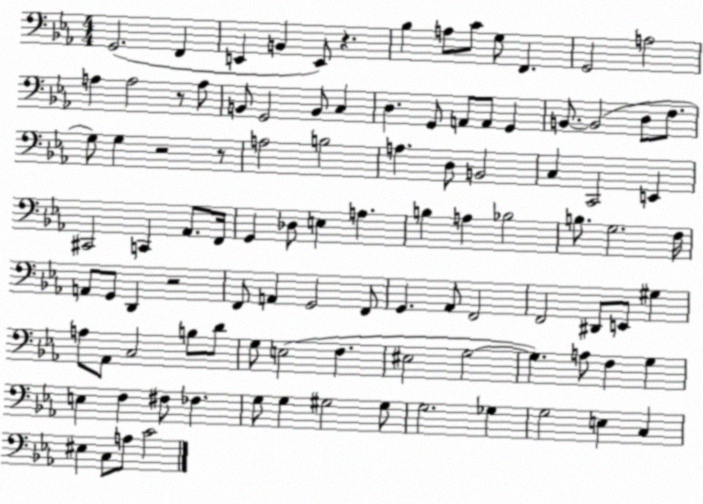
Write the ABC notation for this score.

X:1
T:
M:4/4
L:1/8
K:Eb clef=bass
(G,,6 F,,2 | =E,,2 =B,,2 =E,,) z3 | B,2 =A, C G, F,,3 | G,,4 =A,4 |
=A,2 =A,4 z =A, | =B,, G,,4 =B,, C,2 | D,3 G,, =A,, =A,, G,,2 | =B,,3/2- (=B,,4 D, F,3/2 |
G,) G,2 z4 z | =A,4 =B,4 | =A,3 D, =B,,4 | C,2 C,,4 =E,,2 |
^C,,4 =C,,2 A,,3/2 F,,/2 | G,,2 _D, =E,2 =A,3 | =B,2 =A,2 _B,4 | =B,3/2 G,6 F,/2 |
=A,, G,, D,,2 z4 | F,, =A,,2 G,,4 F,, | G,,3 A,, F,,4 | F,,4 ^D,, =E,, ^G,2 |
=A, _A,, C,4 =B, D | G, (=E,4 F,3 | ^E,4 G,4- | G,3) =A, F,2 G,2 |
=E,2 F,2 ^F, _F,3 | G, G,2 ^G,4 ^G, | G,6 _G,2 | G,4 =E,2 C,2 |
^E,2 C, =A, C4 |]